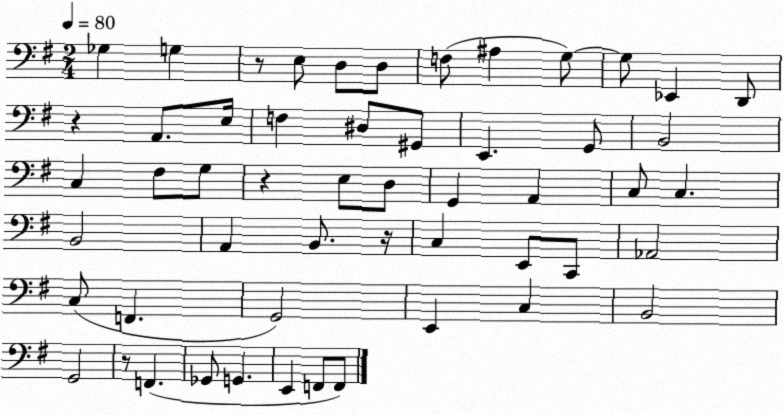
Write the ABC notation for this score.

X:1
T:
M:2/4
L:1/8
Q:1/4=80
K:G clef=bass
_G,2 =G,2 | z E, D, D, | (=F, ^A,2 G,-) | G, _E,,2 D,, |
z2 A,,3/2 E,/2 | =F,2 ^D, ^G,, | E,,3 G,, | B,,4 |
C,2 F, G, | z2 E, D, | G,,2 A,,2 | C, C,3 |
B,,4 | A,,2 B,,3/2 z/2 | C,2 E,, C,, | _A,,4 |
(C, =F,,3 | G,,4) | E,,2 C,2 | B,,4 |
G,,4 | z (=F,,3 | _G,, =G,,3 | E,,2 =F,, =F,,) |]